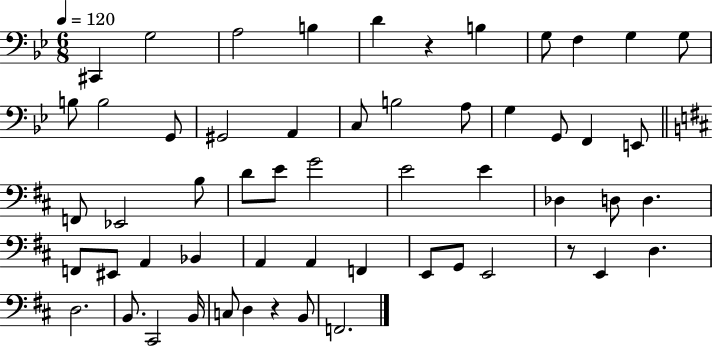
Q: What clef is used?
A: bass